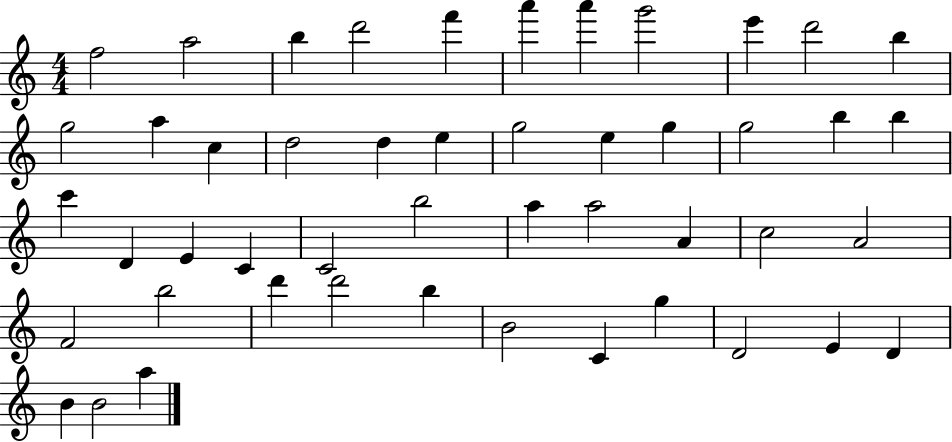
F5/h A5/h B5/q D6/h F6/q A6/q A6/q G6/h E6/q D6/h B5/q G5/h A5/q C5/q D5/h D5/q E5/q G5/h E5/q G5/q G5/h B5/q B5/q C6/q D4/q E4/q C4/q C4/h B5/h A5/q A5/h A4/q C5/h A4/h F4/h B5/h D6/q D6/h B5/q B4/h C4/q G5/q D4/h E4/q D4/q B4/q B4/h A5/q